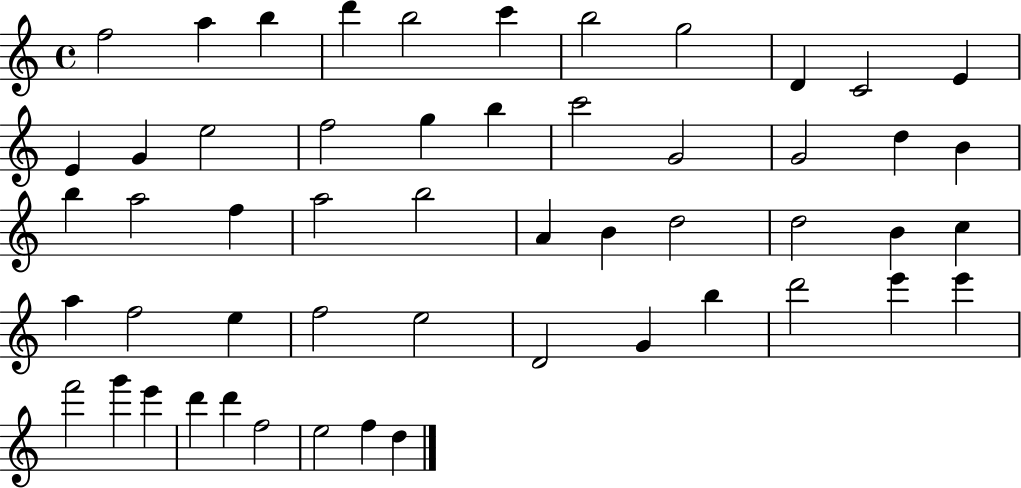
F5/h A5/q B5/q D6/q B5/h C6/q B5/h G5/h D4/q C4/h E4/q E4/q G4/q E5/h F5/h G5/q B5/q C6/h G4/h G4/h D5/q B4/q B5/q A5/h F5/q A5/h B5/h A4/q B4/q D5/h D5/h B4/q C5/q A5/q F5/h E5/q F5/h E5/h D4/h G4/q B5/q D6/h E6/q E6/q F6/h G6/q E6/q D6/q D6/q F5/h E5/h F5/q D5/q